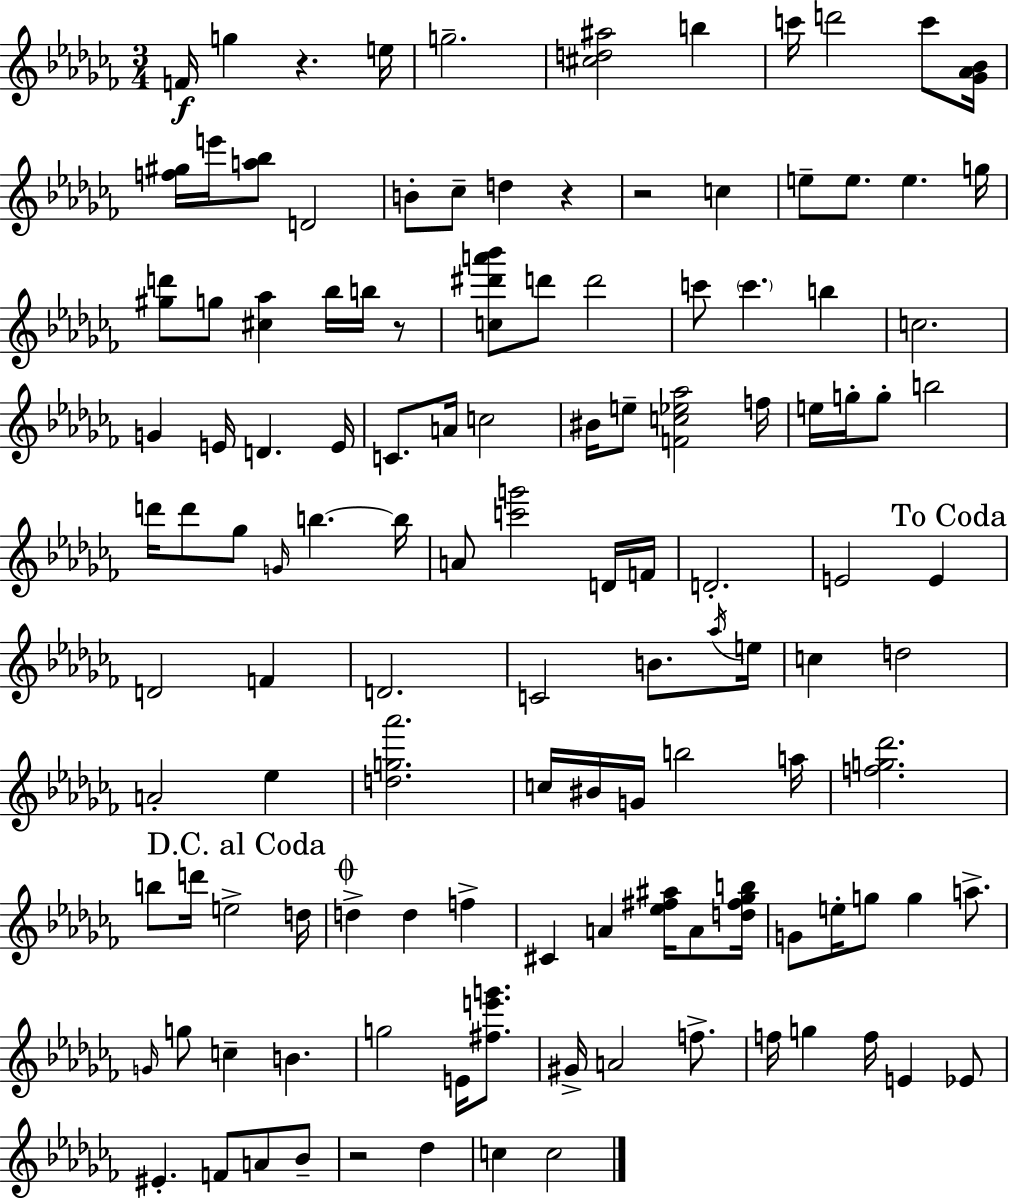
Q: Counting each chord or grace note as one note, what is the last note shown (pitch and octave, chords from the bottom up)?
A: C5